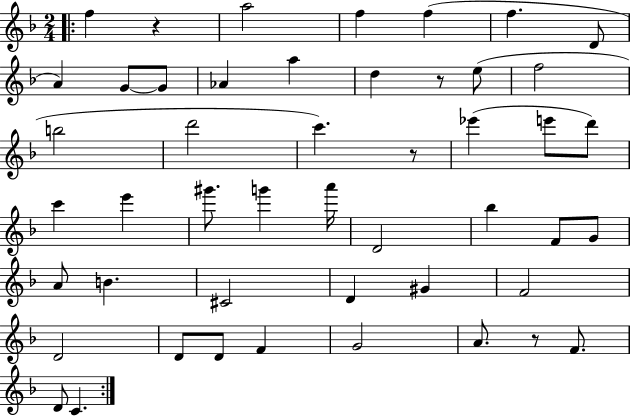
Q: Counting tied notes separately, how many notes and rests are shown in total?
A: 48